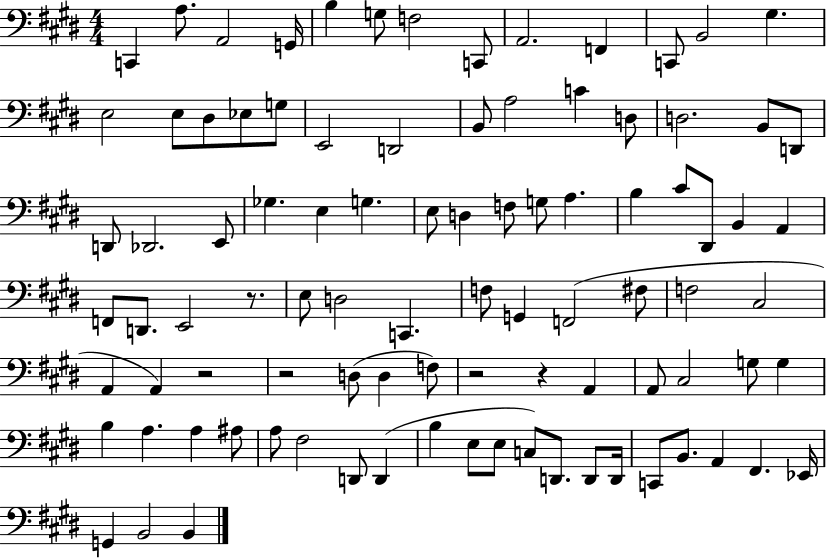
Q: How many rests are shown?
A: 5